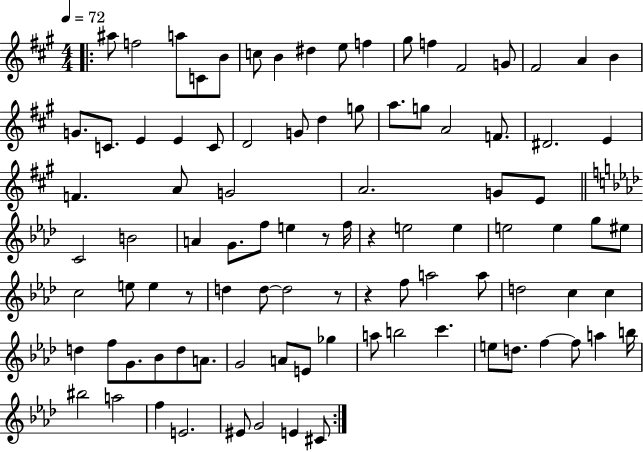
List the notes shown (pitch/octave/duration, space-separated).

A#5/e F5/h A5/e C4/e B4/e C5/e B4/q D#5/q E5/e F5/q G#5/e F5/q F#4/h G4/e F#4/h A4/q B4/q G4/e. C4/e. E4/q E4/q C4/e D4/h G4/e D5/q G5/e A5/e. G5/e A4/h F4/e. D#4/h. E4/q F4/q. A4/e G4/h A4/h. G4/e E4/e C4/h B4/h A4/q G4/e. F5/e E5/q R/e F5/s R/q E5/h E5/q E5/h E5/q G5/e E#5/e C5/h E5/e E5/q R/e D5/q D5/e D5/h R/e R/q F5/e A5/h A5/e D5/h C5/q C5/q D5/q F5/e G4/e. Bb4/e D5/e A4/e. G4/h A4/e E4/e Gb5/q A5/e B5/h C6/q. E5/e D5/e. F5/q F5/e A5/q B5/s B#5/h A5/h F5/q E4/h. E#4/e G4/h E4/q C#4/e